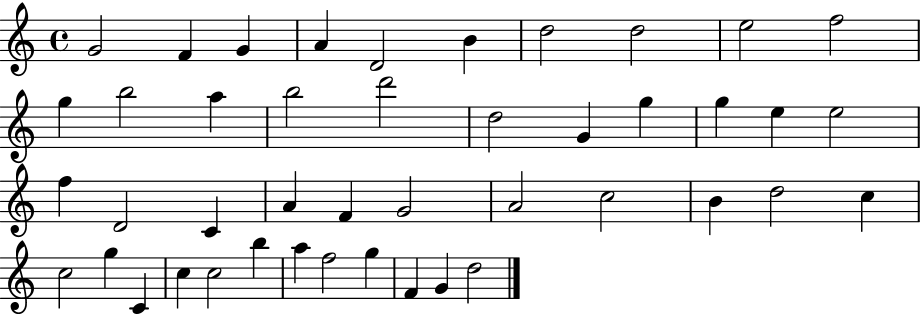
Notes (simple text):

G4/h F4/q G4/q A4/q D4/h B4/q D5/h D5/h E5/h F5/h G5/q B5/h A5/q B5/h D6/h D5/h G4/q G5/q G5/q E5/q E5/h F5/q D4/h C4/q A4/q F4/q G4/h A4/h C5/h B4/q D5/h C5/q C5/h G5/q C4/q C5/q C5/h B5/q A5/q F5/h G5/q F4/q G4/q D5/h